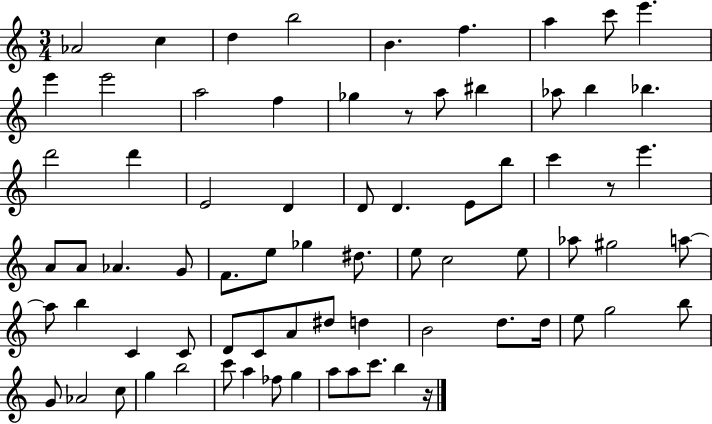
{
  \clef treble
  \numericTimeSignature
  \time 3/4
  \key c \major
  aes'2 c''4 | d''4 b''2 | b'4. f''4. | a''4 c'''8 e'''4. | \break e'''4 e'''2 | a''2 f''4 | ges''4 r8 a''8 bis''4 | aes''8 b''4 bes''4. | \break d'''2 d'''4 | e'2 d'4 | d'8 d'4. e'8 b''8 | c'''4 r8 e'''4. | \break a'8 a'8 aes'4. g'8 | f'8. e''8 ges''4 dis''8. | e''8 c''2 e''8 | aes''8 gis''2 a''8~ | \break a''8 b''4 c'4 c'8 | d'8 c'8 a'8 dis''8 d''4 | b'2 d''8. d''16 | e''8 g''2 b''8 | \break g'8 aes'2 c''8 | g''4 b''2 | c'''8 a''4 fes''8 g''4 | a''8 a''8 c'''8. b''4 r16 | \break \bar "|."
}